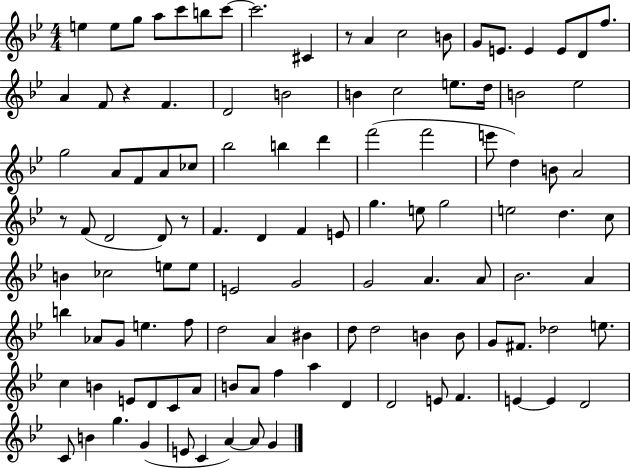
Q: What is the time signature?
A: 4/4